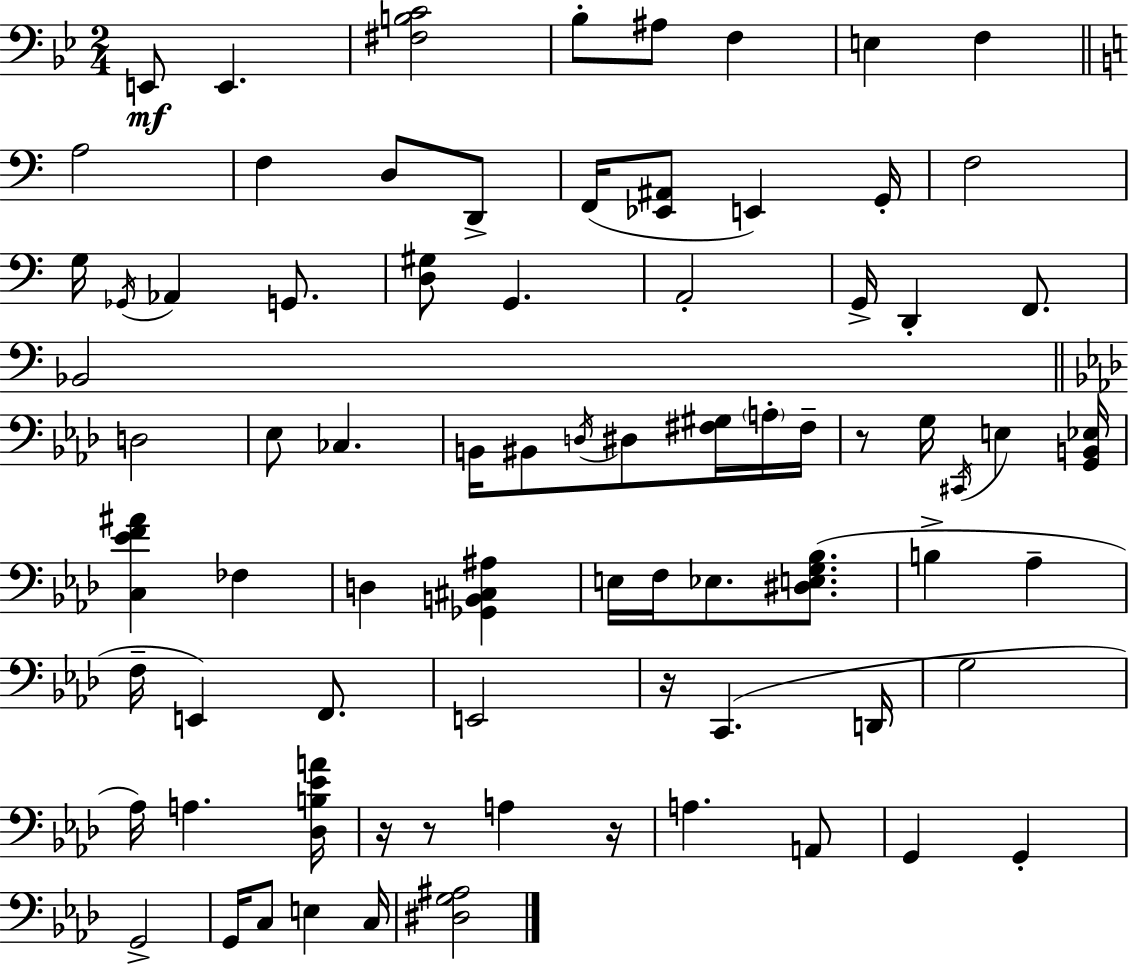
E2/e E2/q. [F#3,B3,C4]/h Bb3/e A#3/e F3/q E3/q F3/q A3/h F3/q D3/e D2/e F2/s [Eb2,A#2]/e E2/q G2/s F3/h G3/s {Gb2/s} Ab2/q G2/e. [D3,G#3]/e G2/q. A2/h G2/s D2/q F2/e. Bb2/h D3/h Eb3/e Cb3/q. B2/s B#2/e {D3/s} D#3/e [F#3,G#3]/s A3/s F#3/s R/e G3/s {C#2/s} E3/q [G2,B2,Eb3]/s [C3,Eb4,F4,A#4]/q Fb3/q D3/q [Gb2,B2,C#3,A#3]/q E3/s F3/s Eb3/e. [D#3,E3,G3,Bb3]/e. B3/q Ab3/q F3/s E2/q F2/e. E2/h R/s C2/q. D2/s G3/h Ab3/s A3/q. [Db3,B3,Eb4,A4]/s R/s R/e A3/q R/s A3/q. A2/e G2/q G2/q G2/h G2/s C3/e E3/q C3/s [D#3,G3,A#3]/h